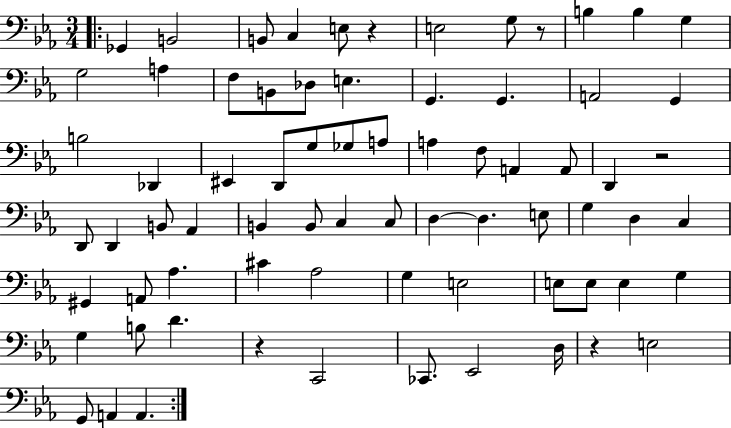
{
  \clef bass
  \numericTimeSignature
  \time 3/4
  \key ees \major
  \repeat volta 2 { \bar ".|:" ges,4 b,2 | b,8 c4 e8 r4 | e2 g8 r8 | b4 b4 g4 | \break g2 a4 | f8 b,8 des8 e4. | g,4. g,4. | a,2 g,4 | \break b2 des,4 | eis,4 d,8 g8 ges8 a8 | a4 f8 a,4 a,8 | d,4 r2 | \break d,8 d,4 b,8 aes,4 | b,4 b,8 c4 c8 | d4~ d4. e8 | g4 d4 c4 | \break gis,4 a,8 aes4. | cis'4 aes2 | g4 e2 | e8 e8 e4 g4 | \break g4 b8 d'4. | r4 c,2 | ces,8. ees,2 d16 | r4 e2 | \break g,8 a,4 a,4. | }
}